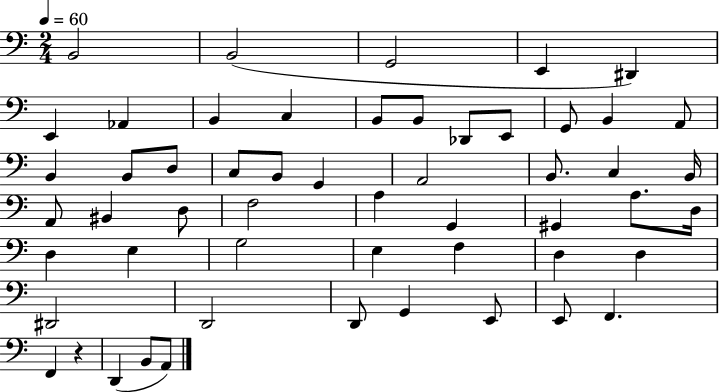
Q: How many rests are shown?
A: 1